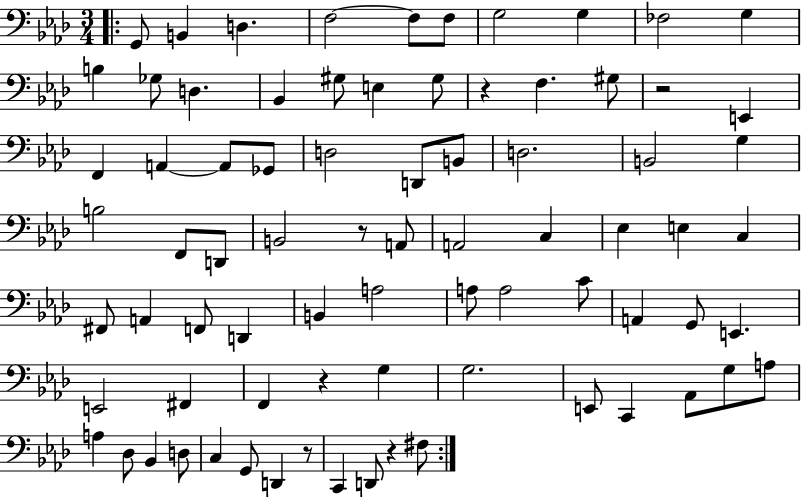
{
  \clef bass
  \numericTimeSignature
  \time 3/4
  \key aes \major
  \repeat volta 2 { \bar ".|:" g,8 b,4 d4. | f2~ f8 f8 | g2 g4 | fes2 g4 | \break b4 ges8 d4. | bes,4 gis8 e4 gis8 | r4 f4. gis8 | r2 e,4 | \break f,4 a,4~ a,8 ges,8 | d2 d,8 b,8 | d2. | b,2 g4 | \break b2 f,8 d,8 | b,2 r8 a,8 | a,2 c4 | ees4 e4 c4 | \break fis,8 a,4 f,8 d,4 | b,4 a2 | a8 a2 c'8 | a,4 g,8 e,4. | \break e,2 fis,4 | f,4 r4 g4 | g2. | e,8 c,4 aes,8 g8 a8 | \break a4 des8 bes,4 d8 | c4 g,8 d,4 r8 | c,4 d,8 r4 fis8 | }
}